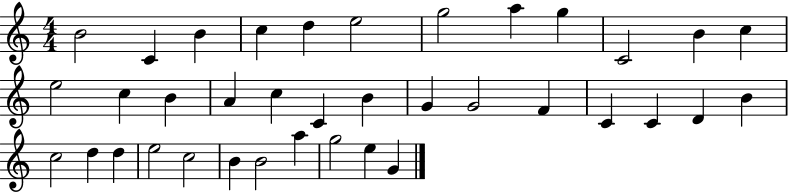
{
  \clef treble
  \numericTimeSignature
  \time 4/4
  \key c \major
  b'2 c'4 b'4 | c''4 d''4 e''2 | g''2 a''4 g''4 | c'2 b'4 c''4 | \break e''2 c''4 b'4 | a'4 c''4 c'4 b'4 | g'4 g'2 f'4 | c'4 c'4 d'4 b'4 | \break c''2 d''4 d''4 | e''2 c''2 | b'4 b'2 a''4 | g''2 e''4 g'4 | \break \bar "|."
}